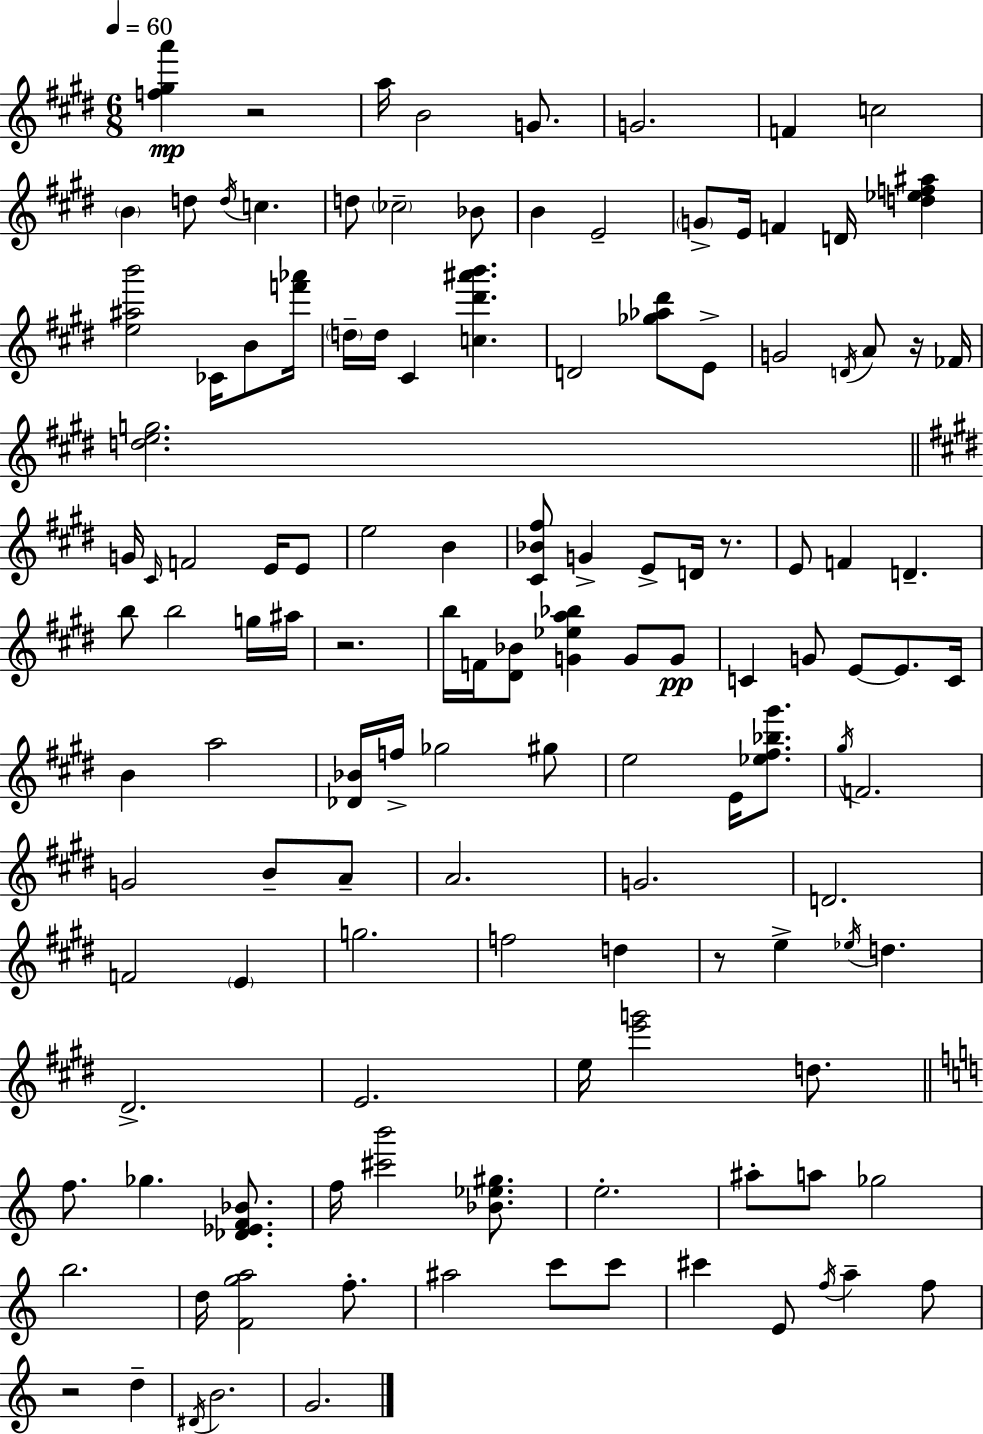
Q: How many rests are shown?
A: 6